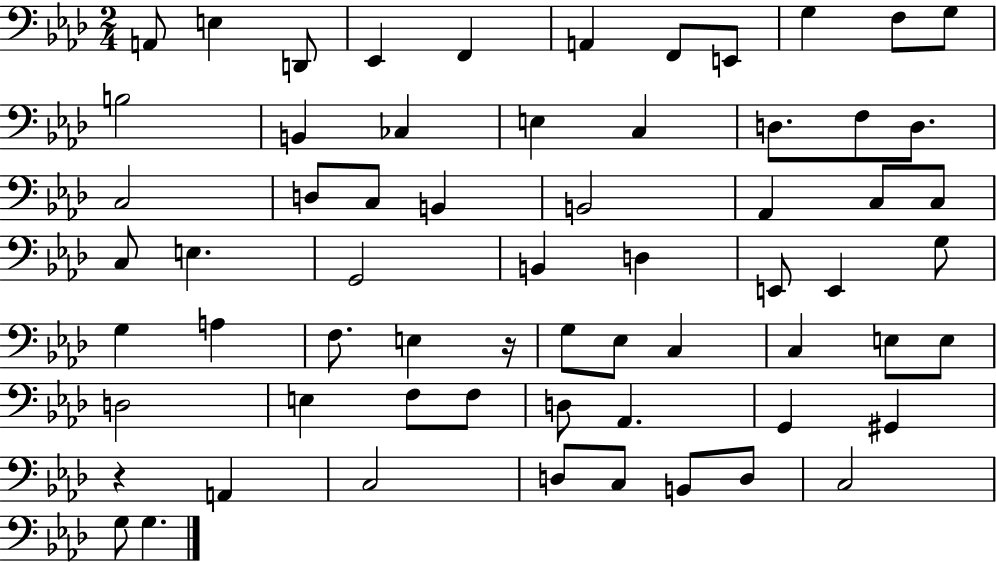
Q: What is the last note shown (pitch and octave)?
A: G3